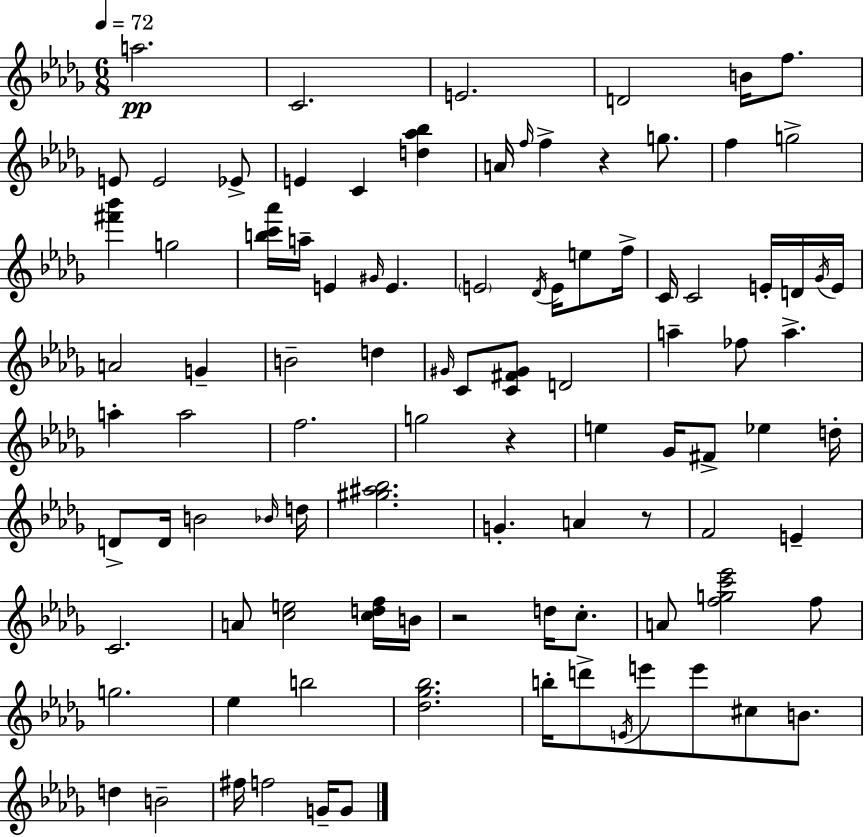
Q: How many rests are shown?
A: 4